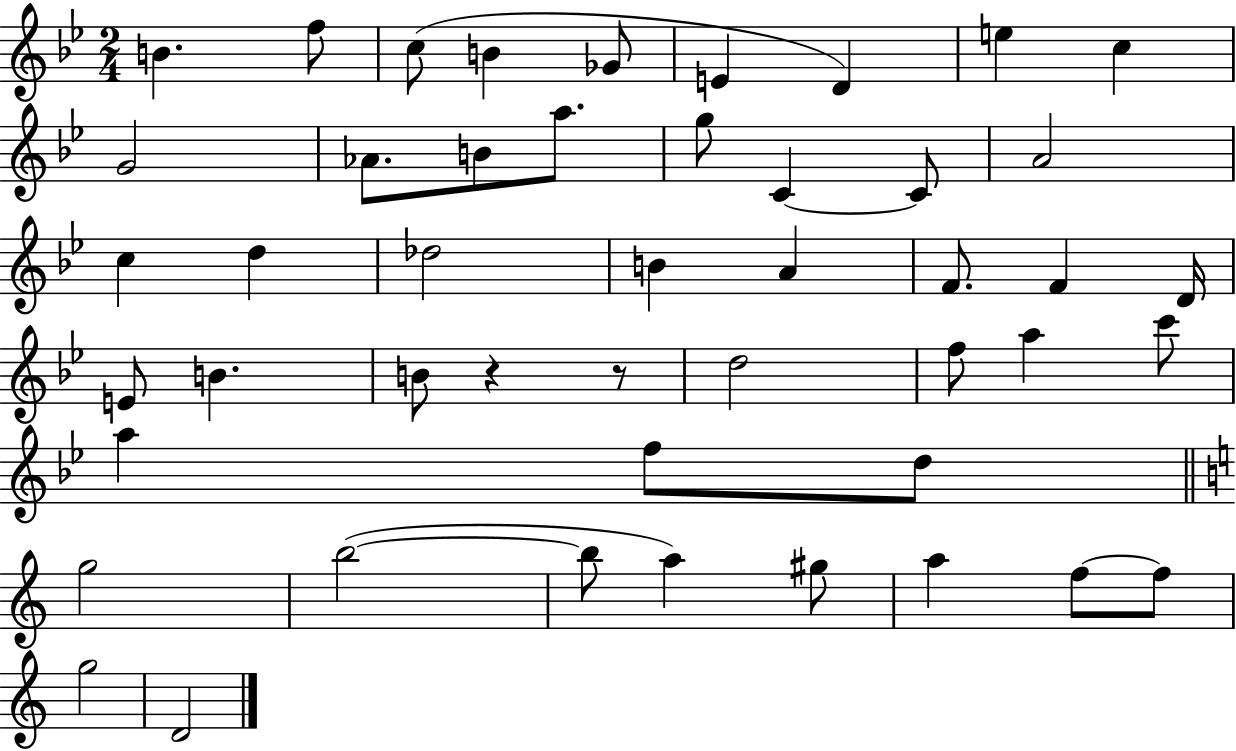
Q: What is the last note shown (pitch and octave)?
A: D4